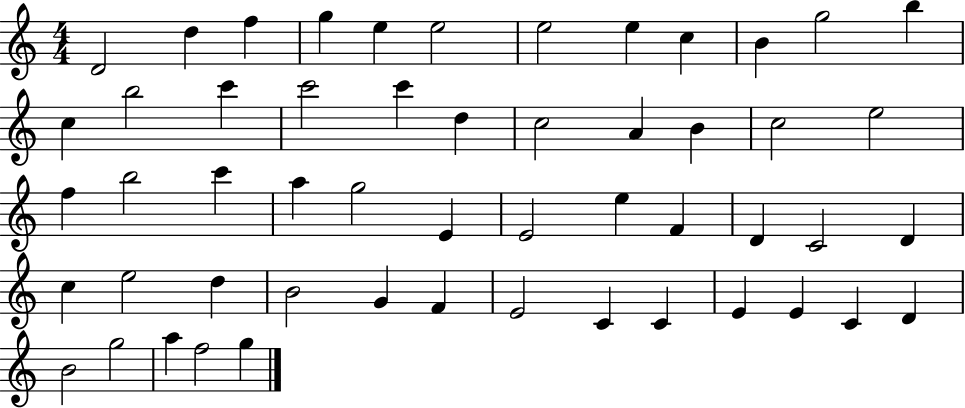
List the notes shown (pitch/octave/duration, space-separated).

D4/h D5/q F5/q G5/q E5/q E5/h E5/h E5/q C5/q B4/q G5/h B5/q C5/q B5/h C6/q C6/h C6/q D5/q C5/h A4/q B4/q C5/h E5/h F5/q B5/h C6/q A5/q G5/h E4/q E4/h E5/q F4/q D4/q C4/h D4/q C5/q E5/h D5/q B4/h G4/q F4/q E4/h C4/q C4/q E4/q E4/q C4/q D4/q B4/h G5/h A5/q F5/h G5/q